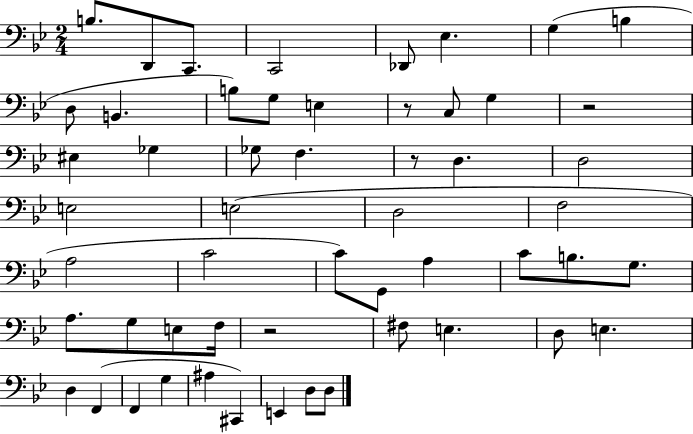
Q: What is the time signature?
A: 2/4